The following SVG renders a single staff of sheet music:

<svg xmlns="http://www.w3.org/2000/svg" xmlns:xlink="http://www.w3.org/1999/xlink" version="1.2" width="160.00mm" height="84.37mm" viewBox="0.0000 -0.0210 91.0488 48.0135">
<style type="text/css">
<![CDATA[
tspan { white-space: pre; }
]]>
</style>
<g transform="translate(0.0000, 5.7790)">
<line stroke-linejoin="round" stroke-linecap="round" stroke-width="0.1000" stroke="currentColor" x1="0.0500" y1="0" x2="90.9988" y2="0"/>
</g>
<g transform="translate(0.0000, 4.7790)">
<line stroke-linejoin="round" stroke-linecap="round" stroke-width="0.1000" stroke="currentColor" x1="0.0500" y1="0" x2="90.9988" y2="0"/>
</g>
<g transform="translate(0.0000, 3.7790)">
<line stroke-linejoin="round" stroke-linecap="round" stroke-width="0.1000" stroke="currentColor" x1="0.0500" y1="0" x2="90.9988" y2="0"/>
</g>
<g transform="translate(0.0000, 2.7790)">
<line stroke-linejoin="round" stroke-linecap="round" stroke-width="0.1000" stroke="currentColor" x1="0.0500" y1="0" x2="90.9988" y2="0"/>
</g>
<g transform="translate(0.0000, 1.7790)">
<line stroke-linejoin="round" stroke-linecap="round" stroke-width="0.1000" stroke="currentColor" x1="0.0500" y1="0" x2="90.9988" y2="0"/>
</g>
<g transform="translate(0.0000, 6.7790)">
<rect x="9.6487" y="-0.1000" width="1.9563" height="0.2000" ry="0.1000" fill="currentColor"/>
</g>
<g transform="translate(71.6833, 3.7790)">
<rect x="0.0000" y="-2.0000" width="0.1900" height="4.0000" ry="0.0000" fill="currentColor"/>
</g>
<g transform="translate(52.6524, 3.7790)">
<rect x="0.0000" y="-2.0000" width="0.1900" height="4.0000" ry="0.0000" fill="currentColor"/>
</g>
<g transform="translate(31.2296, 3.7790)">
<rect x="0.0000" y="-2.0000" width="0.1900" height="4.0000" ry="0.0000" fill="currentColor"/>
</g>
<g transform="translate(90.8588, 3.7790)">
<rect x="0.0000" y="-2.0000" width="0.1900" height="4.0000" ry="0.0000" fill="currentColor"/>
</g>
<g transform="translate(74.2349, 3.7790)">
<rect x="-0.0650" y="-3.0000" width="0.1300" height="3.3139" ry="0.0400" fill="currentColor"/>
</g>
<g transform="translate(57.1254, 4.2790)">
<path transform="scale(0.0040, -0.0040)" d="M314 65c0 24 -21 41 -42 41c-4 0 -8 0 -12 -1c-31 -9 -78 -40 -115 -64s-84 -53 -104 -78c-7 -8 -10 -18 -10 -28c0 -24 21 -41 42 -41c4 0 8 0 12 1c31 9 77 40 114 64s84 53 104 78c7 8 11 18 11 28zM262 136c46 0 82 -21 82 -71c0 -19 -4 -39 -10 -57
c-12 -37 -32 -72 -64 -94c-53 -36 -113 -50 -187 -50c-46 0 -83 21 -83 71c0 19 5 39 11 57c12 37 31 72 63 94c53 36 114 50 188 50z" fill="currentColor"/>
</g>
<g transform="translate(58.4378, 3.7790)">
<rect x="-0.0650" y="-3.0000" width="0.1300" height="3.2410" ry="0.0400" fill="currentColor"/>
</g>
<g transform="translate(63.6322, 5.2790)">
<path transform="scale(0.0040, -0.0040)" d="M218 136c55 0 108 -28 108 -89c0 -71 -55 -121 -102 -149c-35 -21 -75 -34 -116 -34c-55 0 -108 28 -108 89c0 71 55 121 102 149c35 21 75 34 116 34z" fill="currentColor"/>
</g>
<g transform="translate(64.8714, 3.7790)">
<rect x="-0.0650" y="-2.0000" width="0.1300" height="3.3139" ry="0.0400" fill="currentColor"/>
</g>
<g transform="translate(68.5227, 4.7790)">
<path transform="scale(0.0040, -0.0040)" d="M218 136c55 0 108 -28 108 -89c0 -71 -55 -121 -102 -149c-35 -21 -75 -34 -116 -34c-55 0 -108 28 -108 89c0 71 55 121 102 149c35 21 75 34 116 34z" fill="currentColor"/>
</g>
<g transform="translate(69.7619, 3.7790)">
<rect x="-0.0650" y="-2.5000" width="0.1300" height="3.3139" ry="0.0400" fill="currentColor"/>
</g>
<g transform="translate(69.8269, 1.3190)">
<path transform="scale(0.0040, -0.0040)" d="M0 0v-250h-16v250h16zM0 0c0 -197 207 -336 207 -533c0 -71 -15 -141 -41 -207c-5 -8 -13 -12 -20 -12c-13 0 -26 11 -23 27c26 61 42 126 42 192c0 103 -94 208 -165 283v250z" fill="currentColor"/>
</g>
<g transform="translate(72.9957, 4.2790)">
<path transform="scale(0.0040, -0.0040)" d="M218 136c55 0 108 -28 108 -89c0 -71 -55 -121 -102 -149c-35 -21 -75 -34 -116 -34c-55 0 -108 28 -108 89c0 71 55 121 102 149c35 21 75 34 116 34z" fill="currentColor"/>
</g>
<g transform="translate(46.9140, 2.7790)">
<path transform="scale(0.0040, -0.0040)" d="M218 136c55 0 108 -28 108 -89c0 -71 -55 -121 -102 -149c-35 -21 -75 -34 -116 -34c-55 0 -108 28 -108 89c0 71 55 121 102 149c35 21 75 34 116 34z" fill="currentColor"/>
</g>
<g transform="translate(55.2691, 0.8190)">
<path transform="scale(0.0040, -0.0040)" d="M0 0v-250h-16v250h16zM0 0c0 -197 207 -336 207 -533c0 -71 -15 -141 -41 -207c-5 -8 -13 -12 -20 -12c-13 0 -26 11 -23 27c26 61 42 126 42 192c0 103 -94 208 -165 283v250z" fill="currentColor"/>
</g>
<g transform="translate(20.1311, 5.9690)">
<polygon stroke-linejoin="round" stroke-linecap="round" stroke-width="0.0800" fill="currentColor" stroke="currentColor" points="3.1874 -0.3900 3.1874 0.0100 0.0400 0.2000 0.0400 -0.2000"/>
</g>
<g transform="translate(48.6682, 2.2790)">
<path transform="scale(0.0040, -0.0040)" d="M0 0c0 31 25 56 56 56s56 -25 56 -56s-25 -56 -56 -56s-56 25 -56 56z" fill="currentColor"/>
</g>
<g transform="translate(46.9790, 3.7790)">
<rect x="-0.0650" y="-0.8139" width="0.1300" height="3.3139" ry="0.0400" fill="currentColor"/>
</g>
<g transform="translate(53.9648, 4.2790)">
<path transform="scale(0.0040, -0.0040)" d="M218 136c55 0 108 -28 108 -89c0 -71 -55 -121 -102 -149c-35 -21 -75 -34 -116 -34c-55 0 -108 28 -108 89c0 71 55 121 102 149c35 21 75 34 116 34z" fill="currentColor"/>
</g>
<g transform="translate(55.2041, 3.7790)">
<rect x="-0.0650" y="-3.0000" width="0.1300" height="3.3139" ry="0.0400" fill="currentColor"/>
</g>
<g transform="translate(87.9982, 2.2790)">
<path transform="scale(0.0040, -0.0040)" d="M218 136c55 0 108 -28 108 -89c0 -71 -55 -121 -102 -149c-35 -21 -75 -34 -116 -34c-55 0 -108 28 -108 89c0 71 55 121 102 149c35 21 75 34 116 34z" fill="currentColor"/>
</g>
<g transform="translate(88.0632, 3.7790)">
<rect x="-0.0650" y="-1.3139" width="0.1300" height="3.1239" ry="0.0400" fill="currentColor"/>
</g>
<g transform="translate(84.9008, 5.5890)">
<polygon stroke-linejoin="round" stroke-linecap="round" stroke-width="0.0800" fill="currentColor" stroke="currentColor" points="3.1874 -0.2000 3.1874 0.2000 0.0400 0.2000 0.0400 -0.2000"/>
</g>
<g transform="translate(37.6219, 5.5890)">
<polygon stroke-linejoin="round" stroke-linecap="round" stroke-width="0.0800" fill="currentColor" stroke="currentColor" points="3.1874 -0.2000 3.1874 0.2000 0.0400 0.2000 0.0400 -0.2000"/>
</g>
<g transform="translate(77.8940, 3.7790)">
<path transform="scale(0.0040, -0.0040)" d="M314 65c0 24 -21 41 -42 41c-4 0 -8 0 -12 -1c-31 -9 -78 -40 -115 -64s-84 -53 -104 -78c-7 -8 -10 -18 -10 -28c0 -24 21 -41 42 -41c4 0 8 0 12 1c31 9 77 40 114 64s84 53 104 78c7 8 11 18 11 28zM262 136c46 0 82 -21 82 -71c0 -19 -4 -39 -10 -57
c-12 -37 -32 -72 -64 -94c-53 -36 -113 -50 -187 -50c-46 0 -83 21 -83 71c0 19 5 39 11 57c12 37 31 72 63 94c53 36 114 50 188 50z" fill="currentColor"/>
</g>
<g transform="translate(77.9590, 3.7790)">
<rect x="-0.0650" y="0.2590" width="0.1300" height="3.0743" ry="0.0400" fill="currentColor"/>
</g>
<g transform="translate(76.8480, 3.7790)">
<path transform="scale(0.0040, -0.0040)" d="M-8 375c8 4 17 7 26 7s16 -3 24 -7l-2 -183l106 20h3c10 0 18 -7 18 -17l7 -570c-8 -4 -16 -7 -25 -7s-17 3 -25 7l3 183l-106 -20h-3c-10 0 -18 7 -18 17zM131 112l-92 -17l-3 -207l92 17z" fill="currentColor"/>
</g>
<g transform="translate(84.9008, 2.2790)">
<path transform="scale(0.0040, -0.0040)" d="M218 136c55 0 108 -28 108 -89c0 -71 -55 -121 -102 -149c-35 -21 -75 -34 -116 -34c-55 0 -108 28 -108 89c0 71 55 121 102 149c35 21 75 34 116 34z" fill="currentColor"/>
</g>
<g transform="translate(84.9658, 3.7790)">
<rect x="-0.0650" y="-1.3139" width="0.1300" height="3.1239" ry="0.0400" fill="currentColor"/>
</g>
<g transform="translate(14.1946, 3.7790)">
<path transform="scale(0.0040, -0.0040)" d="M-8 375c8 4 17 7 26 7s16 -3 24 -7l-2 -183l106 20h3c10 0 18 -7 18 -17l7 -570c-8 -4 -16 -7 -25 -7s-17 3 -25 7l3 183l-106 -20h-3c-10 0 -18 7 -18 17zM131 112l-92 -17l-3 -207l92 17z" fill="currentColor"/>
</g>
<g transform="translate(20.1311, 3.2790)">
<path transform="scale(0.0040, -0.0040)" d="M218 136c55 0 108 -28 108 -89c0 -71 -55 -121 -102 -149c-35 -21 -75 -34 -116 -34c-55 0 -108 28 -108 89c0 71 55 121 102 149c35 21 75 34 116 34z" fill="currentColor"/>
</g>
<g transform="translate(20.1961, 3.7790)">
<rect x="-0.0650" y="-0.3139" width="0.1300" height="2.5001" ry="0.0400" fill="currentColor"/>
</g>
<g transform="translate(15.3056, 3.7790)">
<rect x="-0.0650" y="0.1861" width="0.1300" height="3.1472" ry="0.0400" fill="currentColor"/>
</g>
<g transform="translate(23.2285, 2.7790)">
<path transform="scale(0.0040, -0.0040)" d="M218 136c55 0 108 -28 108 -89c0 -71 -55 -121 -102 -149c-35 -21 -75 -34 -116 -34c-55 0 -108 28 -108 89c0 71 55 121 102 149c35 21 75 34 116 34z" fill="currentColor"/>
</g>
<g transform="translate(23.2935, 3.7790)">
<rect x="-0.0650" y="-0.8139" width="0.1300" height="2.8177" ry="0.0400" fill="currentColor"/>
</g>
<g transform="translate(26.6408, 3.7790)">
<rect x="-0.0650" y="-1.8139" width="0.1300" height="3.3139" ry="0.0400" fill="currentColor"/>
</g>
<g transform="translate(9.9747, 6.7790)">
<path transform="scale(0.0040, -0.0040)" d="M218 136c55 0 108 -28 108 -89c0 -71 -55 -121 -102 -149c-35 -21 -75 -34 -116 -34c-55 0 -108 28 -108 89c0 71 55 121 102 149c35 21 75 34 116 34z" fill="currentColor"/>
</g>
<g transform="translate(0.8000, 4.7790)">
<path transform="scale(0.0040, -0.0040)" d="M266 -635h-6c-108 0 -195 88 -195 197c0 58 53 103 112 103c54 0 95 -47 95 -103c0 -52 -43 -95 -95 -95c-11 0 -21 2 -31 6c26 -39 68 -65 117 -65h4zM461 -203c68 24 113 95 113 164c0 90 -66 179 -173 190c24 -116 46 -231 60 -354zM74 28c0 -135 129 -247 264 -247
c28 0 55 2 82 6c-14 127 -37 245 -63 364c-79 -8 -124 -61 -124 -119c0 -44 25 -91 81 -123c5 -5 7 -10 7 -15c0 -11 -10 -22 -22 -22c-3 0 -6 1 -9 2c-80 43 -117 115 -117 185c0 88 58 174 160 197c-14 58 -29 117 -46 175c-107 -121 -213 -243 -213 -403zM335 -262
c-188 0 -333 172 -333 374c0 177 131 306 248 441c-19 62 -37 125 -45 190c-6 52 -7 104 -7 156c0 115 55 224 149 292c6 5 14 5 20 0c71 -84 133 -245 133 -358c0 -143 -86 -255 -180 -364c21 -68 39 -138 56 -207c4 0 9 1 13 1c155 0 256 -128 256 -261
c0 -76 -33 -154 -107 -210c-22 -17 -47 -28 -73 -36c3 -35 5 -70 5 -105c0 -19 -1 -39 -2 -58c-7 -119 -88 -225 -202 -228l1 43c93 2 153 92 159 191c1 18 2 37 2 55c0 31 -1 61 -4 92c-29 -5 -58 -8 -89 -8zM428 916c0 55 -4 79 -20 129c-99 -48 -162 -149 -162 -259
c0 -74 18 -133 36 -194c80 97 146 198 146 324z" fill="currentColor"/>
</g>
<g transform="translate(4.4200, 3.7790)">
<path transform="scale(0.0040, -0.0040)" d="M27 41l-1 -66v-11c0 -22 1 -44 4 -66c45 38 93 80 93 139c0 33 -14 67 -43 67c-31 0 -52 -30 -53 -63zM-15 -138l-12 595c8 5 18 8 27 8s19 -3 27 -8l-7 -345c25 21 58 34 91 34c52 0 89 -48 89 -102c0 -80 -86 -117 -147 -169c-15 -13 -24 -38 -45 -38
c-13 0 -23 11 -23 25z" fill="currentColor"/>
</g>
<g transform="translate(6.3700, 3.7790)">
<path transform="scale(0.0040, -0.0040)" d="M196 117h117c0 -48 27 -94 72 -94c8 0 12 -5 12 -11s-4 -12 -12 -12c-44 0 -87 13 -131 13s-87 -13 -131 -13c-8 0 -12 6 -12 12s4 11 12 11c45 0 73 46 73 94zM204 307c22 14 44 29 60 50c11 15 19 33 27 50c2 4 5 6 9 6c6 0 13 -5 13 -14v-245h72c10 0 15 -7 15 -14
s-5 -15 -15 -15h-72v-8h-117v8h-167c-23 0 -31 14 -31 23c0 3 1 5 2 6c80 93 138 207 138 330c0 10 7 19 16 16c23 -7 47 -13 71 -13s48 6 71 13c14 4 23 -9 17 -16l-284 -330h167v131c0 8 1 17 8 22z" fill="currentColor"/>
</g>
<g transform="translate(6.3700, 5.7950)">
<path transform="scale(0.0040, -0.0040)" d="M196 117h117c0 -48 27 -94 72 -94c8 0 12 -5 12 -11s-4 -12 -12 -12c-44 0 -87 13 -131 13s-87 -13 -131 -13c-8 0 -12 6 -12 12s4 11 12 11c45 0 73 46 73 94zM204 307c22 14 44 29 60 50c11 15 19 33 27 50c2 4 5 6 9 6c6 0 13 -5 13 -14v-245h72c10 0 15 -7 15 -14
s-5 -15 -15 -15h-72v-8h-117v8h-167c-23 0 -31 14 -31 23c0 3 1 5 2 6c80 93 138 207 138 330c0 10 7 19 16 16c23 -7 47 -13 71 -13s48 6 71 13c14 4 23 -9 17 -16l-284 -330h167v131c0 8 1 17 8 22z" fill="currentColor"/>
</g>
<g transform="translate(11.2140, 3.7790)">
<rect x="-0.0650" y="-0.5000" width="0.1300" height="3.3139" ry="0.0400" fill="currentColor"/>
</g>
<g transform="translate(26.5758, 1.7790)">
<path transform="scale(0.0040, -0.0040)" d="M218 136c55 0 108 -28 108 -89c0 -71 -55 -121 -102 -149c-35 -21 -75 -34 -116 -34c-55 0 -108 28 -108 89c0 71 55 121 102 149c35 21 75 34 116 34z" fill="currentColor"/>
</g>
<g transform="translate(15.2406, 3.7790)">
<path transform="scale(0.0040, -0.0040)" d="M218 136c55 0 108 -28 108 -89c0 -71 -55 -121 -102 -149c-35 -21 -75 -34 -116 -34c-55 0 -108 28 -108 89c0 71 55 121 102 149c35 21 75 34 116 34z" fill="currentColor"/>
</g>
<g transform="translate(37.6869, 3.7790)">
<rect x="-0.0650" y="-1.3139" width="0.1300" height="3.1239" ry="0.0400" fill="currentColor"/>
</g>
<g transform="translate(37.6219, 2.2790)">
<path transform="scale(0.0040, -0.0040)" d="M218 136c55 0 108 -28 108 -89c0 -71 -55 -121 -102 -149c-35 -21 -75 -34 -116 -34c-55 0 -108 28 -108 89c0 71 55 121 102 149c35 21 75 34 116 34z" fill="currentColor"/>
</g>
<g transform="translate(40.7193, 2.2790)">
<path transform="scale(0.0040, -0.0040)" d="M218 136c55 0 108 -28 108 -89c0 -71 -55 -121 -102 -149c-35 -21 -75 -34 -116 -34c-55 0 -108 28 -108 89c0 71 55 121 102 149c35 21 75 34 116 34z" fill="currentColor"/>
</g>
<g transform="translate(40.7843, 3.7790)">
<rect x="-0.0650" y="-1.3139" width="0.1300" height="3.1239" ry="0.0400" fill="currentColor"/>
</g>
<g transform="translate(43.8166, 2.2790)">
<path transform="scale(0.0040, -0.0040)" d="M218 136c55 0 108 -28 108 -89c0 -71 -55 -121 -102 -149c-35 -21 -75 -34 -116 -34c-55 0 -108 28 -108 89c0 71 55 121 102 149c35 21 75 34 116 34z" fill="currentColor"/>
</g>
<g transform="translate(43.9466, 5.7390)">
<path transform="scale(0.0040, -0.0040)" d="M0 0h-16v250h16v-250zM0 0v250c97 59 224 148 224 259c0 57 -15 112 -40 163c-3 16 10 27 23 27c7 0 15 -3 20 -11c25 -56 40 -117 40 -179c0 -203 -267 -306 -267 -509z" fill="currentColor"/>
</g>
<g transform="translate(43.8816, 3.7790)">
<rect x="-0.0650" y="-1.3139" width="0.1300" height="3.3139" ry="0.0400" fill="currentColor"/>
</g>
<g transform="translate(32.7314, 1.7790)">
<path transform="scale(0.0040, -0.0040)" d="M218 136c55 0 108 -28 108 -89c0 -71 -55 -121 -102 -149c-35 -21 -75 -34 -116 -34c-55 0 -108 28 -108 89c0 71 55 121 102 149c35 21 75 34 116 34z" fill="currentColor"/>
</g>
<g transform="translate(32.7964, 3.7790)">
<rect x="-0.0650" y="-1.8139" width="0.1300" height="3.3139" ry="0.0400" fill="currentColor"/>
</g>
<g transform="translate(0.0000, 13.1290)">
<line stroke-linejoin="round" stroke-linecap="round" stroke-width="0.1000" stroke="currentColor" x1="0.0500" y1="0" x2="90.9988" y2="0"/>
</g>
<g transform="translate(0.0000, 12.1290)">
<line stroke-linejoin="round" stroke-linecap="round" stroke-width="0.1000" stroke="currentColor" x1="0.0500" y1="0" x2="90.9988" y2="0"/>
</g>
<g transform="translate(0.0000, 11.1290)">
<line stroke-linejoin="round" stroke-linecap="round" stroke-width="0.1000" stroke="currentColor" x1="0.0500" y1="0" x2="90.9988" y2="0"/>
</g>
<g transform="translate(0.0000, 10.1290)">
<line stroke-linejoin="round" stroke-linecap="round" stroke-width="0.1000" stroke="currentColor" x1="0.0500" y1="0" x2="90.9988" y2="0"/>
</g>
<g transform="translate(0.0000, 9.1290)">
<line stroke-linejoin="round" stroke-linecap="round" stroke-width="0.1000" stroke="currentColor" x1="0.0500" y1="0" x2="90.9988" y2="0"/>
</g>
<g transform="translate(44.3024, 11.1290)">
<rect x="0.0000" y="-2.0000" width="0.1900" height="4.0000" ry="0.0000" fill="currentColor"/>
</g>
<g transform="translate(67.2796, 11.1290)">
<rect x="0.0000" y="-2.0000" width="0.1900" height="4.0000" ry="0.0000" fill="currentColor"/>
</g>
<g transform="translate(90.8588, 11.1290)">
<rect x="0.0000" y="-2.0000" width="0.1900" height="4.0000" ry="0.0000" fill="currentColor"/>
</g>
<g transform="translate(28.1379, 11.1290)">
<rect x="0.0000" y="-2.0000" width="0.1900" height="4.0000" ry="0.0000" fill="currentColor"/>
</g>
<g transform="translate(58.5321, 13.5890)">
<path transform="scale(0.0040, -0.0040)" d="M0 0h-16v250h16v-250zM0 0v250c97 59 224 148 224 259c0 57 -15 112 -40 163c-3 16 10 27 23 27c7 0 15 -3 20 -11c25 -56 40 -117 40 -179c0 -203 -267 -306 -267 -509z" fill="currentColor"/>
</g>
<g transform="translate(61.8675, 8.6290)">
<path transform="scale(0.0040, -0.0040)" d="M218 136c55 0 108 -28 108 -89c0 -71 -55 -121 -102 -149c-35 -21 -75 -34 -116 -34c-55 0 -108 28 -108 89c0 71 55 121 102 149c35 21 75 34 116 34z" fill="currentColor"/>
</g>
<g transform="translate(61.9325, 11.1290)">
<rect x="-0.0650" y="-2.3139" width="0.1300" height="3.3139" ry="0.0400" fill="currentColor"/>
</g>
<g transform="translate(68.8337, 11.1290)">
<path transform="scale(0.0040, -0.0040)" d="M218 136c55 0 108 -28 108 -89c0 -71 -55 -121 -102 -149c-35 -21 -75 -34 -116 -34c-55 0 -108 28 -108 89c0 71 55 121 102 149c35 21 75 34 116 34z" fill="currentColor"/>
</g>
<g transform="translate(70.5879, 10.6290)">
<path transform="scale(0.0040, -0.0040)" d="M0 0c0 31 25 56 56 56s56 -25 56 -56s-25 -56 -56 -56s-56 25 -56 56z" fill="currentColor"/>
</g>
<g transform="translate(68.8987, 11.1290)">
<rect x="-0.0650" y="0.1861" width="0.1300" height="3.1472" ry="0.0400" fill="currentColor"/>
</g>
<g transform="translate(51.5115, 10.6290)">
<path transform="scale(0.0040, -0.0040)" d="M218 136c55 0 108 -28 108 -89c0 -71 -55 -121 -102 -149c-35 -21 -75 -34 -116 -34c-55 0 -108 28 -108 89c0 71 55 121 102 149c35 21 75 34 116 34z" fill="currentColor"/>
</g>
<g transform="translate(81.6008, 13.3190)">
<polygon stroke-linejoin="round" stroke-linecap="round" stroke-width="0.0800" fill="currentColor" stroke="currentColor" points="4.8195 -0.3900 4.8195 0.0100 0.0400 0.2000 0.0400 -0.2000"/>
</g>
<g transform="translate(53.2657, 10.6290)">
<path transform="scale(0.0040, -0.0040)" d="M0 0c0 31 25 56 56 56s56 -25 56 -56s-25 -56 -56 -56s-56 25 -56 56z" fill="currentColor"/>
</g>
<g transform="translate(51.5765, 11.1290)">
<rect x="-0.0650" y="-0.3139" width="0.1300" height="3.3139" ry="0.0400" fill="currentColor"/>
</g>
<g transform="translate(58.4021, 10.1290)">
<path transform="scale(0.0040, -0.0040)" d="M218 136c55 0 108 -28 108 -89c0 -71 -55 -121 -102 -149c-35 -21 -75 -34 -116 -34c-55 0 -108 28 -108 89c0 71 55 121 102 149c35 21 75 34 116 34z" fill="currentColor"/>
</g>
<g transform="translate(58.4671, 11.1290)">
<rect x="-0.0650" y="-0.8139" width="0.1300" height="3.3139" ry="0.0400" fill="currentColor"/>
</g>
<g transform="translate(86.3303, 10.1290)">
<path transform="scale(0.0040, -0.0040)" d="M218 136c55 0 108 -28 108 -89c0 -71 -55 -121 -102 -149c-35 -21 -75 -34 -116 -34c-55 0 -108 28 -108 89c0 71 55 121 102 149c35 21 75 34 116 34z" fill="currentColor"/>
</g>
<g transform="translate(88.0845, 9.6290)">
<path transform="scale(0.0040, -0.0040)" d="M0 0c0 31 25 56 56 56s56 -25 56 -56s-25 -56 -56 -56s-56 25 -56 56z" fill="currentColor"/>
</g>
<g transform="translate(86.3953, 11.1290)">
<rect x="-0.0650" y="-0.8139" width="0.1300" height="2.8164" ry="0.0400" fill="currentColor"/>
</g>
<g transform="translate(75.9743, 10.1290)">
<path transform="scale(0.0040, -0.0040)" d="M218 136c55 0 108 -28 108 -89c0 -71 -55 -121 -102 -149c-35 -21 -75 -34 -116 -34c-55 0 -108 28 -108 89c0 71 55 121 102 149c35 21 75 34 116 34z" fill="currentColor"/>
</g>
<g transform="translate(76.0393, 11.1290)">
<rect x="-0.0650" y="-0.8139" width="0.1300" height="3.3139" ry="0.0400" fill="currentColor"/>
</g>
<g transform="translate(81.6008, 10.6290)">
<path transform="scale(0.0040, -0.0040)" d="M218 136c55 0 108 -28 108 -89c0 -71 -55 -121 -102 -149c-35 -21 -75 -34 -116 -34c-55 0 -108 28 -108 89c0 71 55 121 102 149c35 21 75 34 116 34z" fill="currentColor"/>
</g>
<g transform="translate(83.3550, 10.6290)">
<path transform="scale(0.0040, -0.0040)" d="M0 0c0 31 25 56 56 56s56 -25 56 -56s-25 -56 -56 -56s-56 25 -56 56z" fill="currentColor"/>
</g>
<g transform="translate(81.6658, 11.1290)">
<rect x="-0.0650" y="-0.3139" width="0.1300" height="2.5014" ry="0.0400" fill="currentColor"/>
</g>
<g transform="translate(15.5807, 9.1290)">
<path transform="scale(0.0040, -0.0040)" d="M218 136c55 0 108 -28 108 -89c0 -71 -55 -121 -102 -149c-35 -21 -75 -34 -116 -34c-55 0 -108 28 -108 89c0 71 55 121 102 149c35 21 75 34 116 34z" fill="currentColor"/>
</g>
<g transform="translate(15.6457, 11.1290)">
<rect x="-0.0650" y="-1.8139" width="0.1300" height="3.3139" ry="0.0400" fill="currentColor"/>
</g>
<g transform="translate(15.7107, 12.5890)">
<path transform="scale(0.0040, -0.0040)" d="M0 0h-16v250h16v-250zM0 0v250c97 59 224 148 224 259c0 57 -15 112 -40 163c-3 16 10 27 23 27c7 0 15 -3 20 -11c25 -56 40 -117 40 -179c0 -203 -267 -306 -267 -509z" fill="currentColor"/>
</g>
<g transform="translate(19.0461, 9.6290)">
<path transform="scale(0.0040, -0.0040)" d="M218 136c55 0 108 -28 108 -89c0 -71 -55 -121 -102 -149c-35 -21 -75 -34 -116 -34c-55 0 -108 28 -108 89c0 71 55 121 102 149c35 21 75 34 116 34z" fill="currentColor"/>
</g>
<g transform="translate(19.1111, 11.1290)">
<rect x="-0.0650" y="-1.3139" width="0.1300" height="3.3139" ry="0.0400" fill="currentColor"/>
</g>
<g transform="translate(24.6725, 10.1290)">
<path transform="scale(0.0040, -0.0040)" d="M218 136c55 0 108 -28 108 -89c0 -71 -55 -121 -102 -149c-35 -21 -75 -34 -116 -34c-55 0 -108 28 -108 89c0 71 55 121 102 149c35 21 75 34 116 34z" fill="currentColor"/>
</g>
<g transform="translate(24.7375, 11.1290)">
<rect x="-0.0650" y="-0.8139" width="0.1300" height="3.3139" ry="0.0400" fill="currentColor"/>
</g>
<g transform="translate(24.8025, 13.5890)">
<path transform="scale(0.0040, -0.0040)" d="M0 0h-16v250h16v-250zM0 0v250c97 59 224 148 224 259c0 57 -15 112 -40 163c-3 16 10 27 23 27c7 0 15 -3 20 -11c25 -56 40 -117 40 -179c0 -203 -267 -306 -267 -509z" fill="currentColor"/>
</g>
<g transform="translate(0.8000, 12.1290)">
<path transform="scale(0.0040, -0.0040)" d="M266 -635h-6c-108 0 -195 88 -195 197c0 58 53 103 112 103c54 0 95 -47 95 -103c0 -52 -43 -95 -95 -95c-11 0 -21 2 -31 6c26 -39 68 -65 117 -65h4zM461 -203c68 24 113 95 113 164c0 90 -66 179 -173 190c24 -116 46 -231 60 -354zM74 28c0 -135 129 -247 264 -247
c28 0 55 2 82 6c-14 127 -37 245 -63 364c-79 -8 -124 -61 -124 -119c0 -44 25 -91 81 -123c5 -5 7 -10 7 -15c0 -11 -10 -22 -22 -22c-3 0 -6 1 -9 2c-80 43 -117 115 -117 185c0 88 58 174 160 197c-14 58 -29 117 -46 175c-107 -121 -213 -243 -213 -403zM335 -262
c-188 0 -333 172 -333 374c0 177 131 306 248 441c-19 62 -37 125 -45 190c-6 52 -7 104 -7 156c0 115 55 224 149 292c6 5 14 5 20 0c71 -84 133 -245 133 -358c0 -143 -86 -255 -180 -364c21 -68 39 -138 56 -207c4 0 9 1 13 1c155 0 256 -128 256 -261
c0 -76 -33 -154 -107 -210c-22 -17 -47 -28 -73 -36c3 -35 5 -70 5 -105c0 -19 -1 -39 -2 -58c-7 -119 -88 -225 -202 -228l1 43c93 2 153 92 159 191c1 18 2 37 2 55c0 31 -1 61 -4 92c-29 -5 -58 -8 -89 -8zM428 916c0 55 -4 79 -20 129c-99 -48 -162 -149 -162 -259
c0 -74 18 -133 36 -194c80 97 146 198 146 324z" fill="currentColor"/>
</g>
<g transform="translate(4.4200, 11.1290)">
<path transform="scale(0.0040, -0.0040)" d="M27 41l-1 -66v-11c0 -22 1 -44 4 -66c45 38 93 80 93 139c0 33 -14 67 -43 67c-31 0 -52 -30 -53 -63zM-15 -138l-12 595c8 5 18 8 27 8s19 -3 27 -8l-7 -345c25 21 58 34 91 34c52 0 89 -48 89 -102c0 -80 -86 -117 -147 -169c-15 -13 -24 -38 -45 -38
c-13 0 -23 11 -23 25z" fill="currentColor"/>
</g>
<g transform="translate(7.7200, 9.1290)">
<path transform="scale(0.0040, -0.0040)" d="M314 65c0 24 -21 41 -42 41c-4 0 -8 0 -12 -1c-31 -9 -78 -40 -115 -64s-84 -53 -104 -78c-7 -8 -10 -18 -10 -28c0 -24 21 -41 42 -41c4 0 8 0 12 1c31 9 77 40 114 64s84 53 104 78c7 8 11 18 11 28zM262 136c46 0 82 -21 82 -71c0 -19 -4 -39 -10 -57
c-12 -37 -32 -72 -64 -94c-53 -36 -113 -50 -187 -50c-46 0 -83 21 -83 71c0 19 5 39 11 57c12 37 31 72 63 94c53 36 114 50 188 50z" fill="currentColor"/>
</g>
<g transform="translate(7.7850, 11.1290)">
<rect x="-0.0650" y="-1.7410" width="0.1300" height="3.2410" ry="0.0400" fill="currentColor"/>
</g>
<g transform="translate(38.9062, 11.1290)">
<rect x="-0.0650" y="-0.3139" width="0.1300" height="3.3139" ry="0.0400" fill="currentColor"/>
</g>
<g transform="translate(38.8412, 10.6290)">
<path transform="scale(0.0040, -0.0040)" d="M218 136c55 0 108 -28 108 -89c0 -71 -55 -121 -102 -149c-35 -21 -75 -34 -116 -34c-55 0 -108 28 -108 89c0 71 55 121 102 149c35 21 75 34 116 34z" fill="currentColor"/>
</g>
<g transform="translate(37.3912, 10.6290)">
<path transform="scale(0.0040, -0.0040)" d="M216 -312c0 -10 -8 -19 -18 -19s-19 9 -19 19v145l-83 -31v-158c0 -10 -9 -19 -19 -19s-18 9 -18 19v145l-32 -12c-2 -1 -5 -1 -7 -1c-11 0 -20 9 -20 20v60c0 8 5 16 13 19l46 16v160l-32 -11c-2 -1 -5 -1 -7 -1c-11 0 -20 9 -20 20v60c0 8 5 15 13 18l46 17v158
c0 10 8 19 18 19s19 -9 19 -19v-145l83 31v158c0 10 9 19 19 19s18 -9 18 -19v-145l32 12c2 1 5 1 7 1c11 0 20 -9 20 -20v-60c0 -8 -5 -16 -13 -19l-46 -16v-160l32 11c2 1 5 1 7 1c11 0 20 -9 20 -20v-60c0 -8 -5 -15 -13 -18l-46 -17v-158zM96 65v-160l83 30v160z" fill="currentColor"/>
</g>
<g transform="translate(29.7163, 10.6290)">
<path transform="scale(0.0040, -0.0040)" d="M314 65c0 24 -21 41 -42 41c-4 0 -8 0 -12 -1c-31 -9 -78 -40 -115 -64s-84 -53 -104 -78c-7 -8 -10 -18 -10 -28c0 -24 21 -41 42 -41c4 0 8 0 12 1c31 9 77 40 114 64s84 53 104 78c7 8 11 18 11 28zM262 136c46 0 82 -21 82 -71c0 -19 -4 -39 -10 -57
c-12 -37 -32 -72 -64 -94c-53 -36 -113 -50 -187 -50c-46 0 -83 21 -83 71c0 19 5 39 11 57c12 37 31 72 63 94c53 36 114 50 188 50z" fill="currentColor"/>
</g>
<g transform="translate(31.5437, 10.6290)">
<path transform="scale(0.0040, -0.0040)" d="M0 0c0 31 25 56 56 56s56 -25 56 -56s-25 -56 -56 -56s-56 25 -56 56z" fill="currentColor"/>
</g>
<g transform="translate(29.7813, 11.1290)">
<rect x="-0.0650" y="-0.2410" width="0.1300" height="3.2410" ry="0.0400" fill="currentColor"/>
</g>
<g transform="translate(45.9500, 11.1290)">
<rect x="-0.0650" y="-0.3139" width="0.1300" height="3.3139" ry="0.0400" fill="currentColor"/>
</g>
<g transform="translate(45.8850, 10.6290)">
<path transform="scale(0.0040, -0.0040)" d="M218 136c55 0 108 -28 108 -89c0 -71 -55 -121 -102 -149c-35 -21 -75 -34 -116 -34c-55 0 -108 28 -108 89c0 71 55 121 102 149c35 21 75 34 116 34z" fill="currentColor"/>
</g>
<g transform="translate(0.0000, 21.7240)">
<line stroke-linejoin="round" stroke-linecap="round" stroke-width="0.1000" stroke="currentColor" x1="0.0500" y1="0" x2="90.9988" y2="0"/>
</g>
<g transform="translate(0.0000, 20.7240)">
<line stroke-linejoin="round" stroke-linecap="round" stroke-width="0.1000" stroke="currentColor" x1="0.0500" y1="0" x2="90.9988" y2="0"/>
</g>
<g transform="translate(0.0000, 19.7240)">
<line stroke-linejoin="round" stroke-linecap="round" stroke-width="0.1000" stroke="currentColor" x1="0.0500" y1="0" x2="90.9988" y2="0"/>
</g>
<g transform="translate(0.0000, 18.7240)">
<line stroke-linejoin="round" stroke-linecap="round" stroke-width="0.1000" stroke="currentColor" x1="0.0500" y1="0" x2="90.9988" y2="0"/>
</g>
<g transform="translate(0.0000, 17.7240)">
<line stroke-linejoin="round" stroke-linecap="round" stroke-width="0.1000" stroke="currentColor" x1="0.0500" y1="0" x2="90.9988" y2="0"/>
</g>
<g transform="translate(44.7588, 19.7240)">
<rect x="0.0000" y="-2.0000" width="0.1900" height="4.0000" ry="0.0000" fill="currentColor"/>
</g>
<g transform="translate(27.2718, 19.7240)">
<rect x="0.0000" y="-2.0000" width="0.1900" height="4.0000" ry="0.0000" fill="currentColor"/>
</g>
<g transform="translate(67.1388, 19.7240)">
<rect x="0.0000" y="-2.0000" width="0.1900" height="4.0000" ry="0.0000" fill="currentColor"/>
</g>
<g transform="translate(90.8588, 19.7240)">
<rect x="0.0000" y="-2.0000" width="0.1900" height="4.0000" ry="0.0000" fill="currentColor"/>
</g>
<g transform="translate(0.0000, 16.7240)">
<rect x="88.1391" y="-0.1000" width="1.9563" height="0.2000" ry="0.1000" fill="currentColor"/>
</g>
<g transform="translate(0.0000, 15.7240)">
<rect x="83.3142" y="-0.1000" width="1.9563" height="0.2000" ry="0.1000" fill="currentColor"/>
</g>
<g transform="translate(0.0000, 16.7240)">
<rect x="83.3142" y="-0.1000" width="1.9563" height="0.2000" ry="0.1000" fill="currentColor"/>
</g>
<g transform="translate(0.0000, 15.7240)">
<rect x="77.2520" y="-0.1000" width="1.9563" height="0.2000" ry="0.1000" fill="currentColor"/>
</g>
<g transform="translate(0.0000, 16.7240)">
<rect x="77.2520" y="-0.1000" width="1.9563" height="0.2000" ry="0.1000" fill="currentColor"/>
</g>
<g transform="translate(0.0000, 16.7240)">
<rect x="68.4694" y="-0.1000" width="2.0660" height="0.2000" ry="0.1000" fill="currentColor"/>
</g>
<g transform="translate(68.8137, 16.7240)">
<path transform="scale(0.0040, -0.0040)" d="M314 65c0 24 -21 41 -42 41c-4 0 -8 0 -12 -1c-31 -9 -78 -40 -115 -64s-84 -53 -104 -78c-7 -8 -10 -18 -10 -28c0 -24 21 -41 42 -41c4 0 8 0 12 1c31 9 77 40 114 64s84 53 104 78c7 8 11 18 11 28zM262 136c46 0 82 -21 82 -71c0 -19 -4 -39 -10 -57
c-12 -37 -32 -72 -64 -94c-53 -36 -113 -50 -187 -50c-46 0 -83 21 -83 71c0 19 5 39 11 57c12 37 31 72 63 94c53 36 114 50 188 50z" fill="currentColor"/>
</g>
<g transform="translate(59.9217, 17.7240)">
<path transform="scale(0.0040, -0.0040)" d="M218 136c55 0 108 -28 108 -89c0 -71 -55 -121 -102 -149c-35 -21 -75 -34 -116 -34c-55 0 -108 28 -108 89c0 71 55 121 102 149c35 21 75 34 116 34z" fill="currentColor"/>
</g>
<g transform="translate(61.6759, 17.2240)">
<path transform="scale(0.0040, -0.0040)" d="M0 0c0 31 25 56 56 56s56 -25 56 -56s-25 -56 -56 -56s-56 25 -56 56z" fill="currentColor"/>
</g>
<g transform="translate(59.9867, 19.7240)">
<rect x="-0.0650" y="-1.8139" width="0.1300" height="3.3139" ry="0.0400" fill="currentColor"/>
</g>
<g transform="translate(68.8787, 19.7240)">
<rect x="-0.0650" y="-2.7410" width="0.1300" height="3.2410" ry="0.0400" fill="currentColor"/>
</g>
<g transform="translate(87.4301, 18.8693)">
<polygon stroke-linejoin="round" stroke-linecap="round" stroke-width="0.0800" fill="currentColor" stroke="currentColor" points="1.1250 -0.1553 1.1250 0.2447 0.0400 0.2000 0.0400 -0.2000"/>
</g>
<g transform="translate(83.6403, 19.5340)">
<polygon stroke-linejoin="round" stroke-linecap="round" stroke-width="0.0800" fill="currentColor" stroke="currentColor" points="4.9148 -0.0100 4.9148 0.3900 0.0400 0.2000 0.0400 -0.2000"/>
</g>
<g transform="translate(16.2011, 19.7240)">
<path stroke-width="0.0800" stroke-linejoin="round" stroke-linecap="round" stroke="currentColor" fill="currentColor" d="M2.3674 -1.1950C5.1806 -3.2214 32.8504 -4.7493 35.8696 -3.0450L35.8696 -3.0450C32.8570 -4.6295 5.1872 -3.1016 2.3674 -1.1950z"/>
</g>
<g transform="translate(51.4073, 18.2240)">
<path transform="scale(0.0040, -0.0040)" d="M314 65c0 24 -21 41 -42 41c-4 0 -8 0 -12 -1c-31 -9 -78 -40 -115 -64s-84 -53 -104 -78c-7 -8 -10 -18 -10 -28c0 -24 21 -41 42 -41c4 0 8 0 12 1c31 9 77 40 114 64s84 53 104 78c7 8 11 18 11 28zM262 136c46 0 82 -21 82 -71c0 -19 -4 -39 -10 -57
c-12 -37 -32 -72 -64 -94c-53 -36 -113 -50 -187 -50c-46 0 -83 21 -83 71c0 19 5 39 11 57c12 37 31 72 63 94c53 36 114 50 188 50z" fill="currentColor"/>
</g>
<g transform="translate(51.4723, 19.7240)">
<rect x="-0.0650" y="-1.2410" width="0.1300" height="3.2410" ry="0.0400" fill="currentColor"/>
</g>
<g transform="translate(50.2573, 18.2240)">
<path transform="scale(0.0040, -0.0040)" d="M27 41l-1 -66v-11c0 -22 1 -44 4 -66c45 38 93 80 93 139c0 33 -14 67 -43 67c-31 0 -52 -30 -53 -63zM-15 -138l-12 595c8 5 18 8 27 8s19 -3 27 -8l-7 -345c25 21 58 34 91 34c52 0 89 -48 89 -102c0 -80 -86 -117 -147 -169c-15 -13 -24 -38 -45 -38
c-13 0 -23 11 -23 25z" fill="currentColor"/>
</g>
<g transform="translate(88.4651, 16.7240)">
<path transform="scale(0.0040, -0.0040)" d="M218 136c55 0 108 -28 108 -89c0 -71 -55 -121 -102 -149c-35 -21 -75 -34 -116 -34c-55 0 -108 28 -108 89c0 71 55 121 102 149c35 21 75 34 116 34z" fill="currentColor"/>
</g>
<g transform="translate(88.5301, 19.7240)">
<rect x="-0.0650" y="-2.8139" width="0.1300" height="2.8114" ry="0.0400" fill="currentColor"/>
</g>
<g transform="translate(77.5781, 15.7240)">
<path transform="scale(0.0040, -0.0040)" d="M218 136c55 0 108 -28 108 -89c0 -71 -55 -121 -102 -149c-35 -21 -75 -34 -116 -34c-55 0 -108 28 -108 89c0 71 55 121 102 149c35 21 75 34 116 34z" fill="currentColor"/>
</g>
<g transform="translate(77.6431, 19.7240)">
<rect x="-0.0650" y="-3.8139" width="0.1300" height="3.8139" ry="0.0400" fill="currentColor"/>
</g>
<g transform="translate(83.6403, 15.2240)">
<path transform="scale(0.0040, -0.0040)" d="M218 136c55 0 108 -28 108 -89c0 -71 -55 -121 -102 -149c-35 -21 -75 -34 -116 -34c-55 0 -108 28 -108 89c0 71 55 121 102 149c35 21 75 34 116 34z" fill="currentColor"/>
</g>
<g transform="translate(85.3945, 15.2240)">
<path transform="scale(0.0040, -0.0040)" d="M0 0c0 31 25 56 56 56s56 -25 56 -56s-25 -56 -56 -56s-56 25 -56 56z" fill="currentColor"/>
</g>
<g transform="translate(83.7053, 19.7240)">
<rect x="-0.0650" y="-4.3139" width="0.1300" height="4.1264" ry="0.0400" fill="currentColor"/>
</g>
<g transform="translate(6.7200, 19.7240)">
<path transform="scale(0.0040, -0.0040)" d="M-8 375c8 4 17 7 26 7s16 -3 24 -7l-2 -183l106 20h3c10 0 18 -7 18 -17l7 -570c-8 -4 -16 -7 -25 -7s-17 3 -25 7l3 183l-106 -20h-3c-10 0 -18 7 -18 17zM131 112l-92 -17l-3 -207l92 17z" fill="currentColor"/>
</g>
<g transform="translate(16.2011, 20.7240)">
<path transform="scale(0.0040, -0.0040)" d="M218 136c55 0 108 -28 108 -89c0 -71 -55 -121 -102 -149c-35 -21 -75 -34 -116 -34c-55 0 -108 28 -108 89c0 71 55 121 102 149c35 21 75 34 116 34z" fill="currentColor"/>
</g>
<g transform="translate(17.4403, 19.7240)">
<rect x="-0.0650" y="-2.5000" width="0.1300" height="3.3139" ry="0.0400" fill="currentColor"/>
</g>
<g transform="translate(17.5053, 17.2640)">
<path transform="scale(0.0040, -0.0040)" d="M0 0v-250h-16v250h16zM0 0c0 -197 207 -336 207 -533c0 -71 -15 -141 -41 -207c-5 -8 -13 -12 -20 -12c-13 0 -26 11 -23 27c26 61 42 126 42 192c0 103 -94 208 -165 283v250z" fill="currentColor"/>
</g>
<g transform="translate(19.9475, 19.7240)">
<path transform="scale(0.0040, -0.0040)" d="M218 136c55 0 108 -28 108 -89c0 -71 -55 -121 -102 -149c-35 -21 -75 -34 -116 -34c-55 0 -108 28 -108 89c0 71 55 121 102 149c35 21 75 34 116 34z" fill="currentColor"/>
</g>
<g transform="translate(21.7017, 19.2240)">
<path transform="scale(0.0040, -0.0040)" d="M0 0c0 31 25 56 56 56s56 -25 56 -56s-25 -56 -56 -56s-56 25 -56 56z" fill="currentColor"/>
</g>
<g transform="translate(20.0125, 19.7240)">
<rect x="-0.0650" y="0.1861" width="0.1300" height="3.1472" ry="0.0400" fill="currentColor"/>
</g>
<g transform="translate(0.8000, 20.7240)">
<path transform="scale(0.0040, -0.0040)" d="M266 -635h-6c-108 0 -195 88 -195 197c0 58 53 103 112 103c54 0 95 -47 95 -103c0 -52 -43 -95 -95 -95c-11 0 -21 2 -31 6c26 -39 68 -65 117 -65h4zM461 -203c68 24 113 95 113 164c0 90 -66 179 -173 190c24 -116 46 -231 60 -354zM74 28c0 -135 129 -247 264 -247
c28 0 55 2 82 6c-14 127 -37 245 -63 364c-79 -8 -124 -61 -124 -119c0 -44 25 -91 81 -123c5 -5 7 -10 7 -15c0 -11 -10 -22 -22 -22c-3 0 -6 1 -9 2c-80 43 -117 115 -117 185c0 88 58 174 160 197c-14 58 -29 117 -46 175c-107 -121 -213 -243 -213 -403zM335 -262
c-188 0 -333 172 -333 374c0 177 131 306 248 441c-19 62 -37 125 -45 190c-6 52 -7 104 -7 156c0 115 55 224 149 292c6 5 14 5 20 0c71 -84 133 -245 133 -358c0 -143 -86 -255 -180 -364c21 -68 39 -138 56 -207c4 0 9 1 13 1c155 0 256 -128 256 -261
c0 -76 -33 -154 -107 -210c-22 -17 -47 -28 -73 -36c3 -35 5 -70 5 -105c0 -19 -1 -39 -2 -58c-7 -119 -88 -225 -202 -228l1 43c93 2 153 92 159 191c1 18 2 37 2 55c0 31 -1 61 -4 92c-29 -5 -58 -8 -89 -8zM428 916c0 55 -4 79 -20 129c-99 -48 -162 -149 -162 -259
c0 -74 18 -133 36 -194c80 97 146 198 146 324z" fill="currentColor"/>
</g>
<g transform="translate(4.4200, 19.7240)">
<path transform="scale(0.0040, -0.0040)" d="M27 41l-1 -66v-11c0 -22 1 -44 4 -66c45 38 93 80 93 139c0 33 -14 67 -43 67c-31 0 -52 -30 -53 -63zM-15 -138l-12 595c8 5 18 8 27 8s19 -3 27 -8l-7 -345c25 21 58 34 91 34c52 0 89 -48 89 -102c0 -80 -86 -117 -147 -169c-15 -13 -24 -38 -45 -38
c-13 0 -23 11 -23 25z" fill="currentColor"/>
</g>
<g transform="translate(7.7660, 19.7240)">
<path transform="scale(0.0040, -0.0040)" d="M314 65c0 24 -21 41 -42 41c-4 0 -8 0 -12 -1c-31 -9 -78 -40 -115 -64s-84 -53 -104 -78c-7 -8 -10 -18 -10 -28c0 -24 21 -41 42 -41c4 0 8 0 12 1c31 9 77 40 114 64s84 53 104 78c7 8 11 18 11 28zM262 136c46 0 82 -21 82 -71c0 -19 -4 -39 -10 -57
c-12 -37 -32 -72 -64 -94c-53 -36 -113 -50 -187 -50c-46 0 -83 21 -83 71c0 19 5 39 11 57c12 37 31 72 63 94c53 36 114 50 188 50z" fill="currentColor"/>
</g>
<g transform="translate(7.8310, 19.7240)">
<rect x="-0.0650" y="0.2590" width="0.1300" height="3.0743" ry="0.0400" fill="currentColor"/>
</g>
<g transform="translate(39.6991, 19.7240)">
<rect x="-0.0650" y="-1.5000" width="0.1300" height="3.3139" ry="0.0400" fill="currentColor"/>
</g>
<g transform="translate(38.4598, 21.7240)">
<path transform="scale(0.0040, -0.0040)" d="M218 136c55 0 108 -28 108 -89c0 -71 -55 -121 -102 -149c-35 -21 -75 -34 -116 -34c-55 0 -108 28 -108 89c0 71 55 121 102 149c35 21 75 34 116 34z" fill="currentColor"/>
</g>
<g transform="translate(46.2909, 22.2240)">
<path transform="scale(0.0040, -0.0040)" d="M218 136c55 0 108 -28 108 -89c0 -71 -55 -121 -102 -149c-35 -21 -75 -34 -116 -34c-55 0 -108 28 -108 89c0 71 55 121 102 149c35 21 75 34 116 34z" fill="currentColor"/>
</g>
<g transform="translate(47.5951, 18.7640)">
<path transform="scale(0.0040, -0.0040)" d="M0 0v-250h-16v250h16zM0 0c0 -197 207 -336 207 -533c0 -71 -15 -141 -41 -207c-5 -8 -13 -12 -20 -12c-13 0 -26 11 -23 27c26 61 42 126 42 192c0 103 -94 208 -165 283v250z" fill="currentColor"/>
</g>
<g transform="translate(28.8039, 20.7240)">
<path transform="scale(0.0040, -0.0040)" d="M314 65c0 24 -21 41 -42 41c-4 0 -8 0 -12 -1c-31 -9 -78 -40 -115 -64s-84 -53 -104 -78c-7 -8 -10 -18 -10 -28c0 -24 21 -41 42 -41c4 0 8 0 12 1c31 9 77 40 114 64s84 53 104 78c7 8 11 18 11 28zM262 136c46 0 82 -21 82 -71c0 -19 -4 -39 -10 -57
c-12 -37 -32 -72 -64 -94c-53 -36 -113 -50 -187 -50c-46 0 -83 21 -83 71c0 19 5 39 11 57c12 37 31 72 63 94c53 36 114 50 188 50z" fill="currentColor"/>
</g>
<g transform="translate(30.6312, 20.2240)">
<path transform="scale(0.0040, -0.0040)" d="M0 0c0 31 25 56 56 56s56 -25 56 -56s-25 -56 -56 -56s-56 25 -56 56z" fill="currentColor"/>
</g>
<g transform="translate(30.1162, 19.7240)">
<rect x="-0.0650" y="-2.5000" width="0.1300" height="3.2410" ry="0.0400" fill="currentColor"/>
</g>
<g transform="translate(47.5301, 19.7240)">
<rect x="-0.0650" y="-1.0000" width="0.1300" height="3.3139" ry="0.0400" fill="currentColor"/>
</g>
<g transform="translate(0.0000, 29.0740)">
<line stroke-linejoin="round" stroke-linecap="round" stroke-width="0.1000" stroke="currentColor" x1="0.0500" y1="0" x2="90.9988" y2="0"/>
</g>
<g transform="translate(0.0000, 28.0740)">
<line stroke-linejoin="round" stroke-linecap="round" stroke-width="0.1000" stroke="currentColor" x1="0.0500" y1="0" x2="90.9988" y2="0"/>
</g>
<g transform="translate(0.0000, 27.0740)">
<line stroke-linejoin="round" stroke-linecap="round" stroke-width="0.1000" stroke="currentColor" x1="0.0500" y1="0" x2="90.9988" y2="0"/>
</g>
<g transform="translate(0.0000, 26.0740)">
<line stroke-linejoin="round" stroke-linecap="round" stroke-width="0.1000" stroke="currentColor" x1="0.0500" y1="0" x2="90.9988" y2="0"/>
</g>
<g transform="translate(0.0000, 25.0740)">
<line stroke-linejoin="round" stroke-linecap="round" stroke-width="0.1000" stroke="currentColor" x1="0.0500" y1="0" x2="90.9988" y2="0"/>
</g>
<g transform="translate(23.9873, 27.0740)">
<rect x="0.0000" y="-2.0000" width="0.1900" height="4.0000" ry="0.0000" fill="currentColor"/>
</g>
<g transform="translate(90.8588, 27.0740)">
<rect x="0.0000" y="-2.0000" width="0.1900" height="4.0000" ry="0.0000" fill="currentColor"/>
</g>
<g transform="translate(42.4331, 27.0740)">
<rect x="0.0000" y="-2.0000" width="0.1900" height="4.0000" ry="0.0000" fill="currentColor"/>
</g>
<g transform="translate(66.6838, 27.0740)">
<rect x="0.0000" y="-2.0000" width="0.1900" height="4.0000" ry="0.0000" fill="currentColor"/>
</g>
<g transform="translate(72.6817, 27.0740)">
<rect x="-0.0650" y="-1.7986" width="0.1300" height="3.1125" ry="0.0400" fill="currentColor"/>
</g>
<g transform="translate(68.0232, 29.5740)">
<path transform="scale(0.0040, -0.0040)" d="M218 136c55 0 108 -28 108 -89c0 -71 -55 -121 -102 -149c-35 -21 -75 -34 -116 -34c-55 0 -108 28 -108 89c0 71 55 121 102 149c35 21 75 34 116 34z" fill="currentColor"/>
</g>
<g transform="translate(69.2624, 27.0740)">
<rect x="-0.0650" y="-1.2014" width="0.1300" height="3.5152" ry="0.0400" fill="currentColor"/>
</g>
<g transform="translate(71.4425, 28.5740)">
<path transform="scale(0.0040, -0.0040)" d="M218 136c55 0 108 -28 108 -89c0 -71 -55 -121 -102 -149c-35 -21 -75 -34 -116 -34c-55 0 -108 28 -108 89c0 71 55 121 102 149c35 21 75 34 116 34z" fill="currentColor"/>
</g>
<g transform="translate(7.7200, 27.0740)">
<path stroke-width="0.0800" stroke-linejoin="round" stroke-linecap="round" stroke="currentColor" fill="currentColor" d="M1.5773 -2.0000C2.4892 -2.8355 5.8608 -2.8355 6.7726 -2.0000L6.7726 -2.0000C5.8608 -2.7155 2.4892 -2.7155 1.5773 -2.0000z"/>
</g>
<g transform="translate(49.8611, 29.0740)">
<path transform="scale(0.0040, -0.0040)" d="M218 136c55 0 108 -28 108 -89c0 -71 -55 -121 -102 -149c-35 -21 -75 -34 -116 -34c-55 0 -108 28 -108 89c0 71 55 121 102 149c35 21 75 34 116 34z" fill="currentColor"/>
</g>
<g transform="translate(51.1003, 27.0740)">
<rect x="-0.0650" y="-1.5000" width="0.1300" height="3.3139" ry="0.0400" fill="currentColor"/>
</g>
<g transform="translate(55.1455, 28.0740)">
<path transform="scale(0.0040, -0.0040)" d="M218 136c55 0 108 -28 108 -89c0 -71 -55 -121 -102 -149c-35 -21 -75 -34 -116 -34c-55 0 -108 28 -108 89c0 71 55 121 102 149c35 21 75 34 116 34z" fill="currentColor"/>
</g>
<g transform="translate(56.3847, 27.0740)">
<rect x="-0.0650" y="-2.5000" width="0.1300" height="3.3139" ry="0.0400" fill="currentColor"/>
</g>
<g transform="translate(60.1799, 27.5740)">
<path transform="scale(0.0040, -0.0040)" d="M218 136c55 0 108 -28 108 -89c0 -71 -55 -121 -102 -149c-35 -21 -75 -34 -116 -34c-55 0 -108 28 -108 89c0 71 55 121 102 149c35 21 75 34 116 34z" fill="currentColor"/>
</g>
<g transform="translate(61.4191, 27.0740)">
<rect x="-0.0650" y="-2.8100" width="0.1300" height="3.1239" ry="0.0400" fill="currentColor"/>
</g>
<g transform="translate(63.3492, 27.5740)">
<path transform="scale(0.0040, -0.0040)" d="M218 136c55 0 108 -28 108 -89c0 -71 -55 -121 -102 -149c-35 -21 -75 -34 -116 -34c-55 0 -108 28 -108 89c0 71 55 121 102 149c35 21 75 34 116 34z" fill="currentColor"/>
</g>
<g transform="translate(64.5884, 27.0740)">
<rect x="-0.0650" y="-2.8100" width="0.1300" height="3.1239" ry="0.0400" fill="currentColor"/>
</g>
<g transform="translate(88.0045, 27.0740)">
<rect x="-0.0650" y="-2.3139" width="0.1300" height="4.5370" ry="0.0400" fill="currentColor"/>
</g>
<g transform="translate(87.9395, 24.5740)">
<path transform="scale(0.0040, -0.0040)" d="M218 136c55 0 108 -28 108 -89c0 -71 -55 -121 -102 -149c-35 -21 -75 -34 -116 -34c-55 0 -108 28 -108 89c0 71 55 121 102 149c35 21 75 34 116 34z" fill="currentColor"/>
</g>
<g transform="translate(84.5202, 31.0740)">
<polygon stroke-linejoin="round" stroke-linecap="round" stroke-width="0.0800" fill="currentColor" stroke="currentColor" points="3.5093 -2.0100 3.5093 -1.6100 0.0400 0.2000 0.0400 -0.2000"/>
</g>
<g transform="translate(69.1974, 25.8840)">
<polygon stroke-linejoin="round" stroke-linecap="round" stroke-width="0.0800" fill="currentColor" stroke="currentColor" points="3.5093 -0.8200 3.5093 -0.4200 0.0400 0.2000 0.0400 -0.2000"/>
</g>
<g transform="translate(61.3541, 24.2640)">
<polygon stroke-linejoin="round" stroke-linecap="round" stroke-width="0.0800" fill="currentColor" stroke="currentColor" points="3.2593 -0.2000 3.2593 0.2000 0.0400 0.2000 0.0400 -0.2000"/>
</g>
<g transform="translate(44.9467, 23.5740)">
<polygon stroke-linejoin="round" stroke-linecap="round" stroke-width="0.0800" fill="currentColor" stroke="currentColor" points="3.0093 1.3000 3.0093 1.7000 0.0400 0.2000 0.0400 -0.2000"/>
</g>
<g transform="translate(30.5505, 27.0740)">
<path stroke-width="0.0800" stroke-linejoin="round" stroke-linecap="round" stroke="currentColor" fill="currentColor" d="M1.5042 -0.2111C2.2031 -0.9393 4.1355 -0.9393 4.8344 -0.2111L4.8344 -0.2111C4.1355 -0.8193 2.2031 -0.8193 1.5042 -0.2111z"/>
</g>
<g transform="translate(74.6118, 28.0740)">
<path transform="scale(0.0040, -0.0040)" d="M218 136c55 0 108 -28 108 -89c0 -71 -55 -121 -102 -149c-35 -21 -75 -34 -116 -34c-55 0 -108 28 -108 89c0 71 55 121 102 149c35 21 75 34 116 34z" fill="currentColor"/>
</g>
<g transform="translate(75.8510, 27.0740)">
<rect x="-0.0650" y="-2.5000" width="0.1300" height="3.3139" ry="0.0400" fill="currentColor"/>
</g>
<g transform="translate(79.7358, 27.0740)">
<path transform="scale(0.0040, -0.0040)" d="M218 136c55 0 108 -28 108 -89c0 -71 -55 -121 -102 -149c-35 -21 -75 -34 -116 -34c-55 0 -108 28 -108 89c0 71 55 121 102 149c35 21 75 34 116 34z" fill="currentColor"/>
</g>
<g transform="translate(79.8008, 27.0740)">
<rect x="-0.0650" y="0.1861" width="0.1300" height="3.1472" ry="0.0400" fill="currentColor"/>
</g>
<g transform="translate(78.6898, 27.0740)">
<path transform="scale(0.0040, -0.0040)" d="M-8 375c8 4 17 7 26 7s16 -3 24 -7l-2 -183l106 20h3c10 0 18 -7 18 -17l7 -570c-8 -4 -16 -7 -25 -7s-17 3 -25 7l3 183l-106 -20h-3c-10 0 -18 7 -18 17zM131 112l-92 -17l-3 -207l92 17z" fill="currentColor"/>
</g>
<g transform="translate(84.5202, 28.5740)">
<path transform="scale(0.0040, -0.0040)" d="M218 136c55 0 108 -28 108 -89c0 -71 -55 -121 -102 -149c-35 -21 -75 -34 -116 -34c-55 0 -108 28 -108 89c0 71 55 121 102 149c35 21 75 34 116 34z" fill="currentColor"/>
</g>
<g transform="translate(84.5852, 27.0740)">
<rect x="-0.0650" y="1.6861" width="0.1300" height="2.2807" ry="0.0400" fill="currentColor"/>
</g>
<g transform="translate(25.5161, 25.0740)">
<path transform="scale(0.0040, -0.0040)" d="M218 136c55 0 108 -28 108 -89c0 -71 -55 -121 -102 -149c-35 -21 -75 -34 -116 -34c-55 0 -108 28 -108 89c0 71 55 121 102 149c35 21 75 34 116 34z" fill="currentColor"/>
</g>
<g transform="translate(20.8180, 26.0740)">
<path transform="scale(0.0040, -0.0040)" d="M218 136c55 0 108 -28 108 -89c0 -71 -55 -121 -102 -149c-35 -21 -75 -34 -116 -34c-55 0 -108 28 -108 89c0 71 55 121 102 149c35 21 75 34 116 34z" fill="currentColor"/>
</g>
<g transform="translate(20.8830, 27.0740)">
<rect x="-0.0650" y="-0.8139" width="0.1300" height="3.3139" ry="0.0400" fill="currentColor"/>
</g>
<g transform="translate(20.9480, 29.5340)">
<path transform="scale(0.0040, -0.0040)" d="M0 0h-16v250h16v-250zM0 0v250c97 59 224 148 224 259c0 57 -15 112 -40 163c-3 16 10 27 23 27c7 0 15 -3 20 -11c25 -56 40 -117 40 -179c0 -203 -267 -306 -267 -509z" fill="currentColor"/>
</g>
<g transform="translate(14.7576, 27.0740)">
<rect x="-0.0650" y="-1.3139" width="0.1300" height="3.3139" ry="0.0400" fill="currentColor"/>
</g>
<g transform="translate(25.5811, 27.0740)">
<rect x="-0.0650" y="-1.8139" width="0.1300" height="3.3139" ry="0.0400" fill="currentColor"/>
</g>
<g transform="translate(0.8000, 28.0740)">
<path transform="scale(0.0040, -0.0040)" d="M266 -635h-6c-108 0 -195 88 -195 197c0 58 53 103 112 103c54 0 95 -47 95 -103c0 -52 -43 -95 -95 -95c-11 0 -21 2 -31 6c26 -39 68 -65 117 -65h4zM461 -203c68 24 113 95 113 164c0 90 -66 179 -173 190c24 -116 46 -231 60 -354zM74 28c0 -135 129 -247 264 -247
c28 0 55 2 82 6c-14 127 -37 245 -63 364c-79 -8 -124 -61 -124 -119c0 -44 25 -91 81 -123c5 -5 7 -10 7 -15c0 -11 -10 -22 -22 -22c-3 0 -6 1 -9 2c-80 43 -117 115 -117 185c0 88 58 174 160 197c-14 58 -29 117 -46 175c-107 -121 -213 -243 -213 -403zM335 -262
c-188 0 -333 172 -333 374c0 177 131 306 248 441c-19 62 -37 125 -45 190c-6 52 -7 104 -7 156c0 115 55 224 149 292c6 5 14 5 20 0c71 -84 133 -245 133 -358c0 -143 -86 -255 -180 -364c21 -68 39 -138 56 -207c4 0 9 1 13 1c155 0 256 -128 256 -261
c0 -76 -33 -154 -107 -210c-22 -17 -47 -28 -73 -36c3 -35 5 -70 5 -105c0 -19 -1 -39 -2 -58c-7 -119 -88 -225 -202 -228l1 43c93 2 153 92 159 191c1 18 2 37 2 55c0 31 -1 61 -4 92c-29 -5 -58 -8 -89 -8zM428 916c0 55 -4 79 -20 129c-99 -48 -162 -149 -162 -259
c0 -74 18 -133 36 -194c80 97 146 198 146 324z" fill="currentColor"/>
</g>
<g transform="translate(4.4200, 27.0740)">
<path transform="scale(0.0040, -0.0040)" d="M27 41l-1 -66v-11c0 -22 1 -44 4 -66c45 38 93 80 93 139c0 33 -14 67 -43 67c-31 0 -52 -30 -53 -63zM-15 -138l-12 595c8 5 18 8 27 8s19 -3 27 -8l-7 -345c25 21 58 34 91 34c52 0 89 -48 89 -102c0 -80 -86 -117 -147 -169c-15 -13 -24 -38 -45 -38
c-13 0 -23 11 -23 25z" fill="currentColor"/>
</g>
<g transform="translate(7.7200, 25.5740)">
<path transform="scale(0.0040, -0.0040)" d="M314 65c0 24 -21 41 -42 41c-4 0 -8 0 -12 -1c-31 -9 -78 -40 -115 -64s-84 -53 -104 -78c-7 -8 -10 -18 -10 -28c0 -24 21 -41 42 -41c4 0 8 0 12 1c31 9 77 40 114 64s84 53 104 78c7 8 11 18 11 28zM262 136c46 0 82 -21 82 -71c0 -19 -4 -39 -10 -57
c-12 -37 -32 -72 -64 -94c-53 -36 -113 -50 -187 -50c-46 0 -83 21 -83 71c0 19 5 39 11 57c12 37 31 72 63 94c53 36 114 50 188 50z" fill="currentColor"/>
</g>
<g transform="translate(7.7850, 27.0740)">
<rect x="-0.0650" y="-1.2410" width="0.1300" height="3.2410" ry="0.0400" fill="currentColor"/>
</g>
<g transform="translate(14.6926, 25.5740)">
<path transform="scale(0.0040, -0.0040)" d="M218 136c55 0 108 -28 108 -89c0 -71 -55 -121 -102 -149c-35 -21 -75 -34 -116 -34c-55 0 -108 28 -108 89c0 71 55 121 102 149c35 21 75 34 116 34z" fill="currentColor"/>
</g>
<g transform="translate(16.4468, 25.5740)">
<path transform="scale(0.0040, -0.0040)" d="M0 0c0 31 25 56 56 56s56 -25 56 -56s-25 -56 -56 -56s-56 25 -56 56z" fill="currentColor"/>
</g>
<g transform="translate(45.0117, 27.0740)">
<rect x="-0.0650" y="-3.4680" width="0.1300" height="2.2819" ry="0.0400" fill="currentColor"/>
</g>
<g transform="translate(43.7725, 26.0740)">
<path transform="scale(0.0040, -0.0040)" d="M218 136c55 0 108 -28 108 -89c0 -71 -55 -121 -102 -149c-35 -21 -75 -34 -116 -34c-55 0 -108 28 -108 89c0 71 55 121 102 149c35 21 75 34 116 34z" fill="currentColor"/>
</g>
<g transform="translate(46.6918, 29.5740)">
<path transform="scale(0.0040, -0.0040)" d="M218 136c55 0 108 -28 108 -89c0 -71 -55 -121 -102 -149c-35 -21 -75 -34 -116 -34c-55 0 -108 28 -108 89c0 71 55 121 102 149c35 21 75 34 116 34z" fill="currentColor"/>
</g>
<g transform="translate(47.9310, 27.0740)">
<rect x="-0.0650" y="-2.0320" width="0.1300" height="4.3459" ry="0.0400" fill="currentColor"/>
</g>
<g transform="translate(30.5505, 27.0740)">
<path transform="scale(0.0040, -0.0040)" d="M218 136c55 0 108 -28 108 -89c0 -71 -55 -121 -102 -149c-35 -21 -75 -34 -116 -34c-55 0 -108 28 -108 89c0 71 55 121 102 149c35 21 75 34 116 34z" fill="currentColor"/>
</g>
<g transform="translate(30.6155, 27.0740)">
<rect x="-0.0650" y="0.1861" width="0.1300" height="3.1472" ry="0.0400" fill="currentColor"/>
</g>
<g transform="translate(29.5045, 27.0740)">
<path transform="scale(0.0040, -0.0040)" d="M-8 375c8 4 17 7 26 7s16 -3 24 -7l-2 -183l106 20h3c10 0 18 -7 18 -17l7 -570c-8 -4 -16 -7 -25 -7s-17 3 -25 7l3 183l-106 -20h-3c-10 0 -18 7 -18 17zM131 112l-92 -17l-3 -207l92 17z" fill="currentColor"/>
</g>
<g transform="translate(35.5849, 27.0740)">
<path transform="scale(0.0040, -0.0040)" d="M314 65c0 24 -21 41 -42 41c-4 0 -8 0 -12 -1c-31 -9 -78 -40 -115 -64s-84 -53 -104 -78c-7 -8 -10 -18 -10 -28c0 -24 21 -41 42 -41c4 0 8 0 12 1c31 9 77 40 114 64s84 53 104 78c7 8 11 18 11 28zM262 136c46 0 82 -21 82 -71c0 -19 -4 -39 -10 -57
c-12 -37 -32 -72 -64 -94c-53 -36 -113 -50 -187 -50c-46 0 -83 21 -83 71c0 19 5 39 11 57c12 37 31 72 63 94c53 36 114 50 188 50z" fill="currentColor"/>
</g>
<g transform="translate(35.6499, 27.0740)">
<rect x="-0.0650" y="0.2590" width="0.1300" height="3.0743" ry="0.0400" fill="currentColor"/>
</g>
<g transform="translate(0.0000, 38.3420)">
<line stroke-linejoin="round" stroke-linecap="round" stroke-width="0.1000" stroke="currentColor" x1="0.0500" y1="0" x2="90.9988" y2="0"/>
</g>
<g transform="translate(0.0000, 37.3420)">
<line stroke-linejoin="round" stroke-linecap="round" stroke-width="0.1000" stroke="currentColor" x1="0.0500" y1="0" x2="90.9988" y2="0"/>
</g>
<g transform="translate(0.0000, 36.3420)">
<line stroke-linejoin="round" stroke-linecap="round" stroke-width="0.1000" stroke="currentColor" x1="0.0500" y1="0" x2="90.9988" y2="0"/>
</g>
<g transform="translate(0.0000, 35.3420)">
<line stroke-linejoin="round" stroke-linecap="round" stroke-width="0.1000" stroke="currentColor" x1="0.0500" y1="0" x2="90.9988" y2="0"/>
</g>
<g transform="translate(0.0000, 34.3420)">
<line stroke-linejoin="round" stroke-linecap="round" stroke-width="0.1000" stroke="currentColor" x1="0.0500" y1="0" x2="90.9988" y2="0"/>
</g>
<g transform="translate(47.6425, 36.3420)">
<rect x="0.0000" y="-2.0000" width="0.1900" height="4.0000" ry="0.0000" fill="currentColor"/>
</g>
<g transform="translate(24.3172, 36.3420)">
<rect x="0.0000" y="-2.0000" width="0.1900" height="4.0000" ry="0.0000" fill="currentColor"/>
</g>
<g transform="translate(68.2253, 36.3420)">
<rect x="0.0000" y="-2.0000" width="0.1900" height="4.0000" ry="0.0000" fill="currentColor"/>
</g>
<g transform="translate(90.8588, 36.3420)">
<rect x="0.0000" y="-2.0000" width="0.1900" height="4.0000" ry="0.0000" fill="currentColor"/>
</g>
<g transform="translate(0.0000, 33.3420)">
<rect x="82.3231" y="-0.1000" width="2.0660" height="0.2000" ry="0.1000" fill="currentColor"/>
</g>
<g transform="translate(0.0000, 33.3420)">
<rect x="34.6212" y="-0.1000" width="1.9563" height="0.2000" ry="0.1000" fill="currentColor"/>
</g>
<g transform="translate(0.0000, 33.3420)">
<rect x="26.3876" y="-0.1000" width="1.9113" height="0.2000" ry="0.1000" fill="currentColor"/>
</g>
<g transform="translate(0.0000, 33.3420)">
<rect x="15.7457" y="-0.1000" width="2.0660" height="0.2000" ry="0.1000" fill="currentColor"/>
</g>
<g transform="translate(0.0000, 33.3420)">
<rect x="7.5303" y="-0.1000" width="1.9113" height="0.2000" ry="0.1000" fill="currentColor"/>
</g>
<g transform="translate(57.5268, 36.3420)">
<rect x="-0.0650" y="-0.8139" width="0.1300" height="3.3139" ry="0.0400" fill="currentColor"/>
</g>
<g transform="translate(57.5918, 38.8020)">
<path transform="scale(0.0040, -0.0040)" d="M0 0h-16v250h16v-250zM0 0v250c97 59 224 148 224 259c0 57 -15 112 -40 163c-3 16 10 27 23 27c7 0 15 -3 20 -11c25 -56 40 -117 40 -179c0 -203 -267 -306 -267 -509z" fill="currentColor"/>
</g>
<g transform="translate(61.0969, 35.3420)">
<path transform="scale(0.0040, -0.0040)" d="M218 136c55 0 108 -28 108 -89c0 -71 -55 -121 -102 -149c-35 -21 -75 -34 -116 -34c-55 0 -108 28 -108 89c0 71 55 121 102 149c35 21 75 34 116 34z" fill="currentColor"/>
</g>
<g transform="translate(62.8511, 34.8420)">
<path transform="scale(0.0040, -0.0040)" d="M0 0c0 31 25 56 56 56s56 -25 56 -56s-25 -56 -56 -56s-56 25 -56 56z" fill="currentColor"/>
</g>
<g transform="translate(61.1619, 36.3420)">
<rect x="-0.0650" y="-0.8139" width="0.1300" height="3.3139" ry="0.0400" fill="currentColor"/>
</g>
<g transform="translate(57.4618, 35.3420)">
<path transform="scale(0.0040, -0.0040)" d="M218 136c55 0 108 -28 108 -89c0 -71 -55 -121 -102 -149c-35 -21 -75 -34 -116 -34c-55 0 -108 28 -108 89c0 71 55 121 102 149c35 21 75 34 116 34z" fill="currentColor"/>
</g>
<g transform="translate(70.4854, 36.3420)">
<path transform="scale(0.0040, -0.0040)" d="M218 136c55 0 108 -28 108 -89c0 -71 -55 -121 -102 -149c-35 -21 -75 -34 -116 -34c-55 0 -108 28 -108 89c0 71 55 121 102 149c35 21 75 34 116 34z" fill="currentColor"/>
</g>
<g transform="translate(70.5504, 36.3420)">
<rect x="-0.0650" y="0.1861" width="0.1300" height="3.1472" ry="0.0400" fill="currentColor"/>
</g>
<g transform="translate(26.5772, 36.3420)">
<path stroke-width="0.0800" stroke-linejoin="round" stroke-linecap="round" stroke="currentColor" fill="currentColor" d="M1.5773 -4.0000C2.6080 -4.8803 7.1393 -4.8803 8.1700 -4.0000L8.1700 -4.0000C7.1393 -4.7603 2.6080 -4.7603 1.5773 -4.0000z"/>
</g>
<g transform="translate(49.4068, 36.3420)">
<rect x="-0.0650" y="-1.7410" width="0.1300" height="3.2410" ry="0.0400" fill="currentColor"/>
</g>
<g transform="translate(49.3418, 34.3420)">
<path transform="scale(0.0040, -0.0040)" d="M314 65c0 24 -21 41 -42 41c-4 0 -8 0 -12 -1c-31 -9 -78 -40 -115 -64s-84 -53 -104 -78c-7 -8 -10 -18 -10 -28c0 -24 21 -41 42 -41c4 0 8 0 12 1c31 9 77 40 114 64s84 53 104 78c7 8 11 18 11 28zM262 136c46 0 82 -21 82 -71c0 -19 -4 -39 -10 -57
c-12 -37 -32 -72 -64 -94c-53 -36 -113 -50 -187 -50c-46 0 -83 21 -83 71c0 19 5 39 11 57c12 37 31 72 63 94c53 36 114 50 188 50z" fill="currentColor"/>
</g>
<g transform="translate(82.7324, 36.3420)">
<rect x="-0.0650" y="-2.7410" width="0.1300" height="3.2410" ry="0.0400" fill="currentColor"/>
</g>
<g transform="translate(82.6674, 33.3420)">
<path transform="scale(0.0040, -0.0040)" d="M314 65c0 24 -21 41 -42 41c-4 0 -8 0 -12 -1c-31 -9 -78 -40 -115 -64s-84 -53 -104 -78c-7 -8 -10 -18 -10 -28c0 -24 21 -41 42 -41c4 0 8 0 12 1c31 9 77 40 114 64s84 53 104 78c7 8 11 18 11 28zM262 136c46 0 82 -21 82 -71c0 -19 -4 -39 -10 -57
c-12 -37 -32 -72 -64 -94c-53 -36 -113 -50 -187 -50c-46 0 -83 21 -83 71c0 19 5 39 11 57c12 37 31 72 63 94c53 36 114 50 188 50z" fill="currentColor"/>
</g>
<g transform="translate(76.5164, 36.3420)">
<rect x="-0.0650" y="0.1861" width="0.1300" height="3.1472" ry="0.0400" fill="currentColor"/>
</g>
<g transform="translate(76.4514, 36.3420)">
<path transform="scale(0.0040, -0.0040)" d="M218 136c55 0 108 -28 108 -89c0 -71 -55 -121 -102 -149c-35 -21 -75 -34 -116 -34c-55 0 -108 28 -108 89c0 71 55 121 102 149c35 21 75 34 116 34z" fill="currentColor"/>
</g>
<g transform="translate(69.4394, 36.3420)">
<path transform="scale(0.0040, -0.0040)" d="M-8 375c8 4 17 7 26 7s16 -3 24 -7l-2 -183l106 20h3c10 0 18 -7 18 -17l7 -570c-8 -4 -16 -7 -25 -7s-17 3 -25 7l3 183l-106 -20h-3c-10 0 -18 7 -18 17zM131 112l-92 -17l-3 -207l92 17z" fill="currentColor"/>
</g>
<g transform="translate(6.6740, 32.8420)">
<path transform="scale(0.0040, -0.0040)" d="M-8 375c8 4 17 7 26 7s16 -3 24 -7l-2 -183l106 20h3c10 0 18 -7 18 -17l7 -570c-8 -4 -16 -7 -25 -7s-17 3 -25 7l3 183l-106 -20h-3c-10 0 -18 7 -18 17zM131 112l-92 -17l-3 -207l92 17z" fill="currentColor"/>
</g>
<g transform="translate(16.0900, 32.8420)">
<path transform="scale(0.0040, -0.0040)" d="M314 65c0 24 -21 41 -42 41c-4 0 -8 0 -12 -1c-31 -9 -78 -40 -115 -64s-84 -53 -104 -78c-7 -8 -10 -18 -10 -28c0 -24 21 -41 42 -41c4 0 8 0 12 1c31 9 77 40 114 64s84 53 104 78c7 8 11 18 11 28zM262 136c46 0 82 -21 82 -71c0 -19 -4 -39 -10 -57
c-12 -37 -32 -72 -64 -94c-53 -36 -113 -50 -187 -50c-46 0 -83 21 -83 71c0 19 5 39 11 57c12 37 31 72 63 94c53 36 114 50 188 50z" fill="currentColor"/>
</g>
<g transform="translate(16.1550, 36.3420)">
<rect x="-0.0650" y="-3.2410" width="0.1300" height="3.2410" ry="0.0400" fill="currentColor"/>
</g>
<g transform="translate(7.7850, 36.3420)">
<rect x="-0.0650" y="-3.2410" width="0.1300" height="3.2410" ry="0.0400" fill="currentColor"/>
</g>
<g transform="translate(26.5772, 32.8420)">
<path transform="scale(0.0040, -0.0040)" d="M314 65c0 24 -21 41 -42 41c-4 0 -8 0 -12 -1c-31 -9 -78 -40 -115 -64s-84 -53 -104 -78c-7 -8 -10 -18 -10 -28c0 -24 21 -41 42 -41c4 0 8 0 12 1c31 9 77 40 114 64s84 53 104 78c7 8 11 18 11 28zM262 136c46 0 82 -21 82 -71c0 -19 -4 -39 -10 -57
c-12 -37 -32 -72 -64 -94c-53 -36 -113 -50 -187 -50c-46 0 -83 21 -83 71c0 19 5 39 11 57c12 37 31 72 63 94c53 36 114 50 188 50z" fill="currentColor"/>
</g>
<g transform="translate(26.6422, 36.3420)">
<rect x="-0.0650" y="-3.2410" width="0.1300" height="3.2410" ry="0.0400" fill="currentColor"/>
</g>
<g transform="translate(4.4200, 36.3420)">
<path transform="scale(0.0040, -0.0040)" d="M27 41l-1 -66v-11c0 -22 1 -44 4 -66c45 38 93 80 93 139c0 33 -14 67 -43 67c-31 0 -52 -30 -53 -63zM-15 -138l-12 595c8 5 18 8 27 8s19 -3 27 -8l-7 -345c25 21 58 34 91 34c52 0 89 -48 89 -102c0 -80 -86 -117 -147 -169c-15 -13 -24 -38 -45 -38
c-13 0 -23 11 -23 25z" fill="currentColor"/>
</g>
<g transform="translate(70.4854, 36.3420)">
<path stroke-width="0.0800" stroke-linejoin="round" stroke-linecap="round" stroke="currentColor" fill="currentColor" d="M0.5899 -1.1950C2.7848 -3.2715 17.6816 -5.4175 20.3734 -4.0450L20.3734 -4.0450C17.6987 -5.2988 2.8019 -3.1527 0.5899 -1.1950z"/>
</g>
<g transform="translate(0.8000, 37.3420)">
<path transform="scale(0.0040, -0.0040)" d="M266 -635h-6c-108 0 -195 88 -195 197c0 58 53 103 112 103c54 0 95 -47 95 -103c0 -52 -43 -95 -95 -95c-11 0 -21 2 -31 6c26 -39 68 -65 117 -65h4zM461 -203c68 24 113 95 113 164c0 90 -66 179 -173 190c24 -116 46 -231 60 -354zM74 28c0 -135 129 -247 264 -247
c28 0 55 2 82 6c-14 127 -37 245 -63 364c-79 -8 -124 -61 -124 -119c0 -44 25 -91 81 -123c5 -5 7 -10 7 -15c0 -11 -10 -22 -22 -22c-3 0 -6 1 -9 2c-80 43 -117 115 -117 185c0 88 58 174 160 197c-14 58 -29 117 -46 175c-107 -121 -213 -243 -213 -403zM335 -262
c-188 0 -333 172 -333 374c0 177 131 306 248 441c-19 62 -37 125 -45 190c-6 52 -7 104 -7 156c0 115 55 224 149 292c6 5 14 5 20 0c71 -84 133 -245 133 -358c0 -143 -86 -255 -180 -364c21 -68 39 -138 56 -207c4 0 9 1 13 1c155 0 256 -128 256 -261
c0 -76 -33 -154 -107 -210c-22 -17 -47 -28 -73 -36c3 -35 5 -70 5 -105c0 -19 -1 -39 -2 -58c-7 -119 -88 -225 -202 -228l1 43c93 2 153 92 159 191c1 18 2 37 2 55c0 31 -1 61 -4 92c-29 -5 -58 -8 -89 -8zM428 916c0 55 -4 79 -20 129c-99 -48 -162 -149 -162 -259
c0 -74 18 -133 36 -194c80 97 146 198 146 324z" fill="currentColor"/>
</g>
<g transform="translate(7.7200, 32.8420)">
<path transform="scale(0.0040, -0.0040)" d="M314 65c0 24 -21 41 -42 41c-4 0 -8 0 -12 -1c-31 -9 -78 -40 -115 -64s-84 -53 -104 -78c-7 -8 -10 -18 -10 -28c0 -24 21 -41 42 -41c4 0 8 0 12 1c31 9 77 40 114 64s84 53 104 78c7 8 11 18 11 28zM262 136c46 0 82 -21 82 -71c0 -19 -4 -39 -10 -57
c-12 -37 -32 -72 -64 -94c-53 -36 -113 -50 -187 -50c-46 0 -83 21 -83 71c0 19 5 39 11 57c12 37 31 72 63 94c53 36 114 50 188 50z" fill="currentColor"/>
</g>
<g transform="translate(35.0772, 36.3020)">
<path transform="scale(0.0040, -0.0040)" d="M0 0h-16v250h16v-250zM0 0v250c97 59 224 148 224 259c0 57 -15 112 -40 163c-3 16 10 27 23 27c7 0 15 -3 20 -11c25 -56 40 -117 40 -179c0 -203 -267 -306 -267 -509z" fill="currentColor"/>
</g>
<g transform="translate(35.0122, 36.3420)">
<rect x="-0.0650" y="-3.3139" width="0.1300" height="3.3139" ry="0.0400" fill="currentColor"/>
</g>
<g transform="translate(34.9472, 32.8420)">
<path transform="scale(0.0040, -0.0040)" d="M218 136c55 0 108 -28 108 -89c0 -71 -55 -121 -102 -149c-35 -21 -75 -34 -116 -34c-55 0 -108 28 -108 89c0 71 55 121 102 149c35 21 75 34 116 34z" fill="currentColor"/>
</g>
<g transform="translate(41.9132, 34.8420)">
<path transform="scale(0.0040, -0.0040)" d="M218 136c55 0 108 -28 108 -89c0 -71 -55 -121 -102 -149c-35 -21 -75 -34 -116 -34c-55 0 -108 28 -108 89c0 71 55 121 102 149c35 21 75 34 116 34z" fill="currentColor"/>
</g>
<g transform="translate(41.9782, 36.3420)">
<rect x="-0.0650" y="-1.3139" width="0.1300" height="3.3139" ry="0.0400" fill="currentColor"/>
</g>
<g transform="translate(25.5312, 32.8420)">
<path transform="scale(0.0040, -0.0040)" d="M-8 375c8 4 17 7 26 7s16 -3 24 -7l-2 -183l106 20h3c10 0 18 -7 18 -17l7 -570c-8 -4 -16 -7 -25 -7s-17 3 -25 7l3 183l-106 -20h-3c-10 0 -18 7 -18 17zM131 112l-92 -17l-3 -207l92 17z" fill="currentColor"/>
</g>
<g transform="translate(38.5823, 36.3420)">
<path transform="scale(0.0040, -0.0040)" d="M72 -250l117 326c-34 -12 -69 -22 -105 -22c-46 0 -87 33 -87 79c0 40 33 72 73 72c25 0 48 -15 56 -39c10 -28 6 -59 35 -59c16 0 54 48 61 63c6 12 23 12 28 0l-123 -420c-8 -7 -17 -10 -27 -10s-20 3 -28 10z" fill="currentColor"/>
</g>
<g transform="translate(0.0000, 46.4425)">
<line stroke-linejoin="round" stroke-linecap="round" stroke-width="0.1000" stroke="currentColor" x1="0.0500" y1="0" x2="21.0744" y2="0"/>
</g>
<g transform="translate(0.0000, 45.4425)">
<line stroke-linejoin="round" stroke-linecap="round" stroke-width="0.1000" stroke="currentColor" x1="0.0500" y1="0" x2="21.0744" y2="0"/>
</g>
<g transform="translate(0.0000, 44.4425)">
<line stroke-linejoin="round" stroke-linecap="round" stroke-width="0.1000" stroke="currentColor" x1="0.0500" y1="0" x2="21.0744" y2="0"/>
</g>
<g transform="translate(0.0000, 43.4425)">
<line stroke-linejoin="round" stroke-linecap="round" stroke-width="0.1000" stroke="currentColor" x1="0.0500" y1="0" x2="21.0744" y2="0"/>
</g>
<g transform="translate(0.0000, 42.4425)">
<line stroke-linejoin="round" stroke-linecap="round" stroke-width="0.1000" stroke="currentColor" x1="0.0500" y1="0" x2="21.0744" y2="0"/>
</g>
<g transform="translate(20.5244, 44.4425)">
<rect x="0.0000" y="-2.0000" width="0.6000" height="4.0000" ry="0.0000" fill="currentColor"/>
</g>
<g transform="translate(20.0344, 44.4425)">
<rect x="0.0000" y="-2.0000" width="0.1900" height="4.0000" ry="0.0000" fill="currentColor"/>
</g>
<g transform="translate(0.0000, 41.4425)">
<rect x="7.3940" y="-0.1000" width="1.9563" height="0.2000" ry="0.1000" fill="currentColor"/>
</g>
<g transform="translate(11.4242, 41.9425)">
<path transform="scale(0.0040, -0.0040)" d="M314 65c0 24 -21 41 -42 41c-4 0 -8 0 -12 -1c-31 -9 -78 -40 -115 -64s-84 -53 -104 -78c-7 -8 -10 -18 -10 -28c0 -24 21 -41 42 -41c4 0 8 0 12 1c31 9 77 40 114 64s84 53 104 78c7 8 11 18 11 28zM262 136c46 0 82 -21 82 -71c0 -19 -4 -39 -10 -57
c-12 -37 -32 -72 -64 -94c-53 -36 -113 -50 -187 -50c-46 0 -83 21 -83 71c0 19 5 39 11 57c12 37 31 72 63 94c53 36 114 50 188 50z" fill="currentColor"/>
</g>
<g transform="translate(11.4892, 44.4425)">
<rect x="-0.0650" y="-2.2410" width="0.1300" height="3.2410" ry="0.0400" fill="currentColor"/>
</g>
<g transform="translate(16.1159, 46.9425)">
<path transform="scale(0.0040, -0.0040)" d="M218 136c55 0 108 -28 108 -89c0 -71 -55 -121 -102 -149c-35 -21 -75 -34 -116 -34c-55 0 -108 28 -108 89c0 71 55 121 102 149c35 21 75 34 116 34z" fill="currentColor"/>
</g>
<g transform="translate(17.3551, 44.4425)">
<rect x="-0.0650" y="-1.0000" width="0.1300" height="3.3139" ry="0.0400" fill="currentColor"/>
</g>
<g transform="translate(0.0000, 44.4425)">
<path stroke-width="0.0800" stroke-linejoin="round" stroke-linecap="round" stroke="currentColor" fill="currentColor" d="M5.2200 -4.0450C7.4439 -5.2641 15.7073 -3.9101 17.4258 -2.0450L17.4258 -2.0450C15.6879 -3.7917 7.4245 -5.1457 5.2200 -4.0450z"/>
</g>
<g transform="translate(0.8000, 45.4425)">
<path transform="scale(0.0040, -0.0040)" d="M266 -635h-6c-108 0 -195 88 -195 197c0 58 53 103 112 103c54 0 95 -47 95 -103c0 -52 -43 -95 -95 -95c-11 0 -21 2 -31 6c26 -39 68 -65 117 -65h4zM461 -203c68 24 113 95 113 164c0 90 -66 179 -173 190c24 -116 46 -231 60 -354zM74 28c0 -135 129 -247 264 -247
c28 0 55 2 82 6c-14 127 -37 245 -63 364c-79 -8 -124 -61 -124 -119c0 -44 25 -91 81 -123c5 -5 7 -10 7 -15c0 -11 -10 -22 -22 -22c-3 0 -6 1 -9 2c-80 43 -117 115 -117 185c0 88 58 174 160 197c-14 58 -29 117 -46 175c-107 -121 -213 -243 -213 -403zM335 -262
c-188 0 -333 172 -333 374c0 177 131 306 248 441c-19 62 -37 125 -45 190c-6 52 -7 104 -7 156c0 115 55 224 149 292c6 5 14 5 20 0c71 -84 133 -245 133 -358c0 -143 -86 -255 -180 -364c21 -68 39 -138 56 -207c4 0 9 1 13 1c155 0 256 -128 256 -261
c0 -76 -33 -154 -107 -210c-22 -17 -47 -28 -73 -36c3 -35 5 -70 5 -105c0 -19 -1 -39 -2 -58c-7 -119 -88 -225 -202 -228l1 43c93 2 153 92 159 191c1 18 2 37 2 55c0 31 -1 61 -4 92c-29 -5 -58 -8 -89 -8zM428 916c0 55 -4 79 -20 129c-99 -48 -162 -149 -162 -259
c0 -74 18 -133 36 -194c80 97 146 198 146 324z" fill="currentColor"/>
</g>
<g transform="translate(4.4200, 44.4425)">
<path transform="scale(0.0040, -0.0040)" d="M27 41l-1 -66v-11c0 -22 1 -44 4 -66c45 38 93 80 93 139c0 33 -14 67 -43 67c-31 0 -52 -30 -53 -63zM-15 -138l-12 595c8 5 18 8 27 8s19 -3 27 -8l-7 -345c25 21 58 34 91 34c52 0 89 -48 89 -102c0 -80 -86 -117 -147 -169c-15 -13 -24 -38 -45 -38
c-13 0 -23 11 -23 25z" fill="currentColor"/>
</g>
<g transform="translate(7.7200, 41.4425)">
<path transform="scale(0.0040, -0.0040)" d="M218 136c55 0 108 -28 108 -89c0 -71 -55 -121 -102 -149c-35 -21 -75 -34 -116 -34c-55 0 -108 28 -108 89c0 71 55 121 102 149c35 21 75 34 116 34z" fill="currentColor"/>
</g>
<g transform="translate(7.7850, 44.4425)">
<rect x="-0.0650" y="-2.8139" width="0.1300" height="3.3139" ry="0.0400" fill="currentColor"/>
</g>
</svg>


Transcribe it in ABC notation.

X:1
T:
M:4/4
L:1/8
K:F
C2 =B2 c d f2 | f2 e e e d3 | A A4 F2 G | A2 =B4 e e |
f4 f e2 d | c6 ^c2 | c2 c3 d g2 | B3 d2 c3/2 d3/2 |
=B4 (G =B3 | G6 E2 | D _e4) f3 | a4 c'2 d'3/2 a/2 |
e4- e3 d | f2 =B2- =B4 | d D E2 G2 A A | D F G2 =B2 F g |
=b4 =b4 | =b4- =b z e2 | f4 d d3 | (=B2 =B2 a4 |
a2 g4 D2) |]